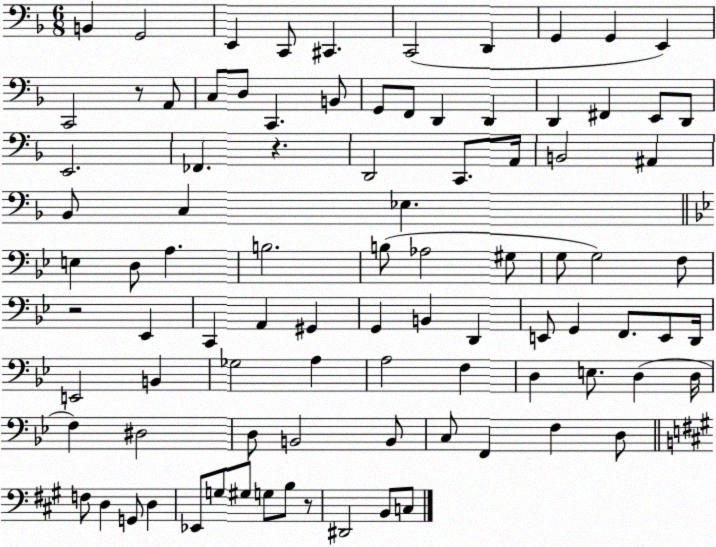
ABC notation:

X:1
T:
M:6/8
L:1/8
K:F clef=bass
=B,,2 G,,4 | E,,2 C,, ^C,,3 | (C,,4 D,,2 | G,,2 G,,2 E,,2) |
C,,4 z A,, | C, D, C,,3 =B,, | G,, F,, D,,2 D,,2 | D,,2 ^F,,2 E,, D,, |
E,,6 | _F,,3 z3 | D,,4 C,,3/2 A,,/2 | =B,,4 ^A,,2 |
B,, C,2 _E,3 ||
K:Gm clef=bass
=E,2 D, A,3 | =B,6 | (=B, _A,4 ^G, | G, G,4) F, |
z4 E,,2 | C,,2 A,,2 ^G,,2 | G,,2 =B,,2 D,,2 | =E,, G,,2 F,,3/2 =E,, D,,/2 |
=E,,4 =B,,2 | _G,4 A,2 | A,4 F,2 | D,2 =E,3/2 (D,2 D,/2 |
F,2) ^D,4 | D, =B,,4 =B,, | C, F,,2 F,2 D, ||
K:A clef=bass
=F, D,2 =G,, D,2 | _E,, =G, ^G, =G, B, z | ^D,,4 B,, =C, |]